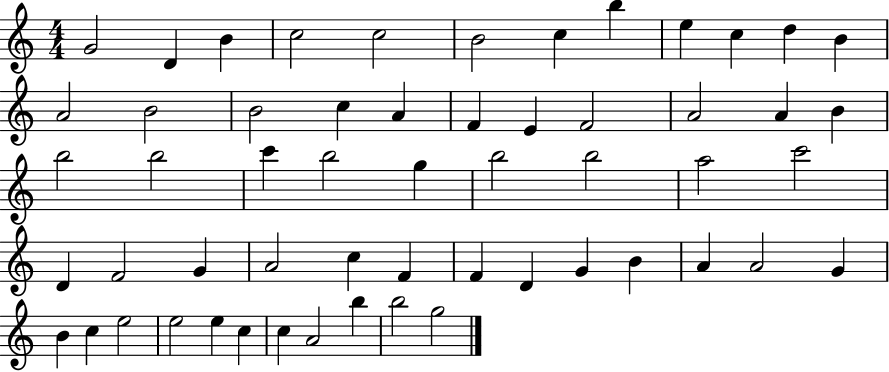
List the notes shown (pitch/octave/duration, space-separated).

G4/h D4/q B4/q C5/h C5/h B4/h C5/q B5/q E5/q C5/q D5/q B4/q A4/h B4/h B4/h C5/q A4/q F4/q E4/q F4/h A4/h A4/q B4/q B5/h B5/h C6/q B5/h G5/q B5/h B5/h A5/h C6/h D4/q F4/h G4/q A4/h C5/q F4/q F4/q D4/q G4/q B4/q A4/q A4/h G4/q B4/q C5/q E5/h E5/h E5/q C5/q C5/q A4/h B5/q B5/h G5/h